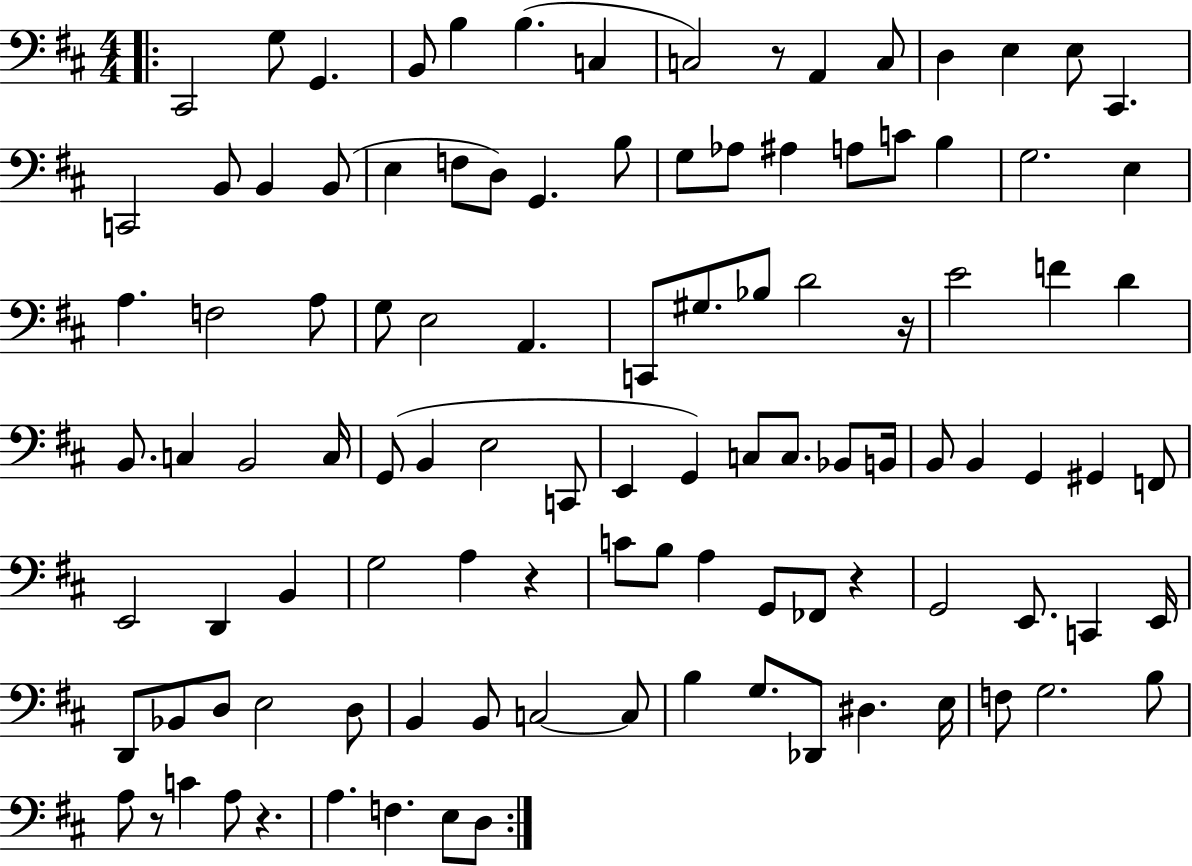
{
  \clef bass
  \numericTimeSignature
  \time 4/4
  \key d \major
  \repeat volta 2 { \bar ".|:" cis,2 g8 g,4. | b,8 b4 b4.( c4 | c2) r8 a,4 c8 | d4 e4 e8 cis,4. | \break c,2 b,8 b,4 b,8( | e4 f8 d8) g,4. b8 | g8 aes8 ais4 a8 c'8 b4 | g2. e4 | \break a4. f2 a8 | g8 e2 a,4. | c,8 gis8. bes8 d'2 r16 | e'2 f'4 d'4 | \break b,8. c4 b,2 c16 | g,8( b,4 e2 c,8 | e,4 g,4) c8 c8. bes,8 b,16 | b,8 b,4 g,4 gis,4 f,8 | \break e,2 d,4 b,4 | g2 a4 r4 | c'8 b8 a4 g,8 fes,8 r4 | g,2 e,8. c,4 e,16 | \break d,8 bes,8 d8 e2 d8 | b,4 b,8 c2~ c8 | b4 g8. des,8 dis4. e16 | f8 g2. b8 | \break a8 r8 c'4 a8 r4. | a4. f4. e8 d8 | }
}